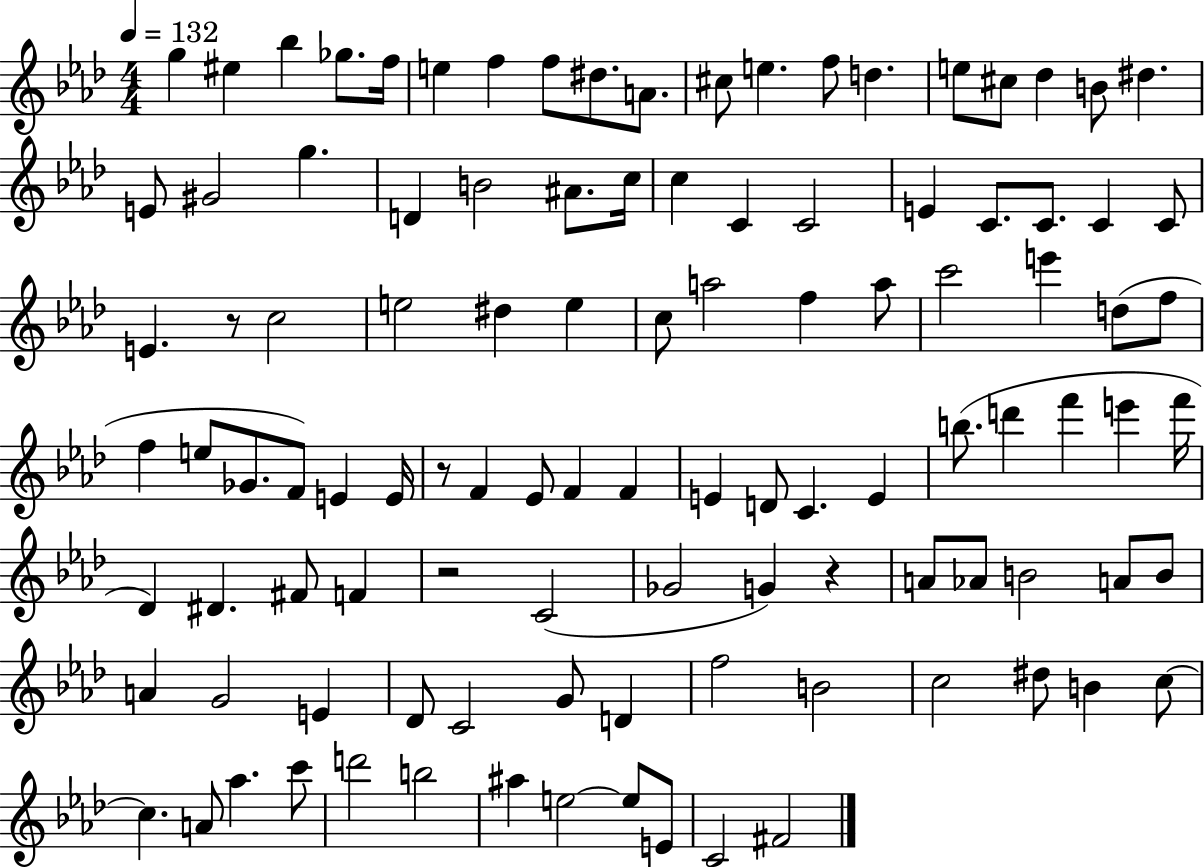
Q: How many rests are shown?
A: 4